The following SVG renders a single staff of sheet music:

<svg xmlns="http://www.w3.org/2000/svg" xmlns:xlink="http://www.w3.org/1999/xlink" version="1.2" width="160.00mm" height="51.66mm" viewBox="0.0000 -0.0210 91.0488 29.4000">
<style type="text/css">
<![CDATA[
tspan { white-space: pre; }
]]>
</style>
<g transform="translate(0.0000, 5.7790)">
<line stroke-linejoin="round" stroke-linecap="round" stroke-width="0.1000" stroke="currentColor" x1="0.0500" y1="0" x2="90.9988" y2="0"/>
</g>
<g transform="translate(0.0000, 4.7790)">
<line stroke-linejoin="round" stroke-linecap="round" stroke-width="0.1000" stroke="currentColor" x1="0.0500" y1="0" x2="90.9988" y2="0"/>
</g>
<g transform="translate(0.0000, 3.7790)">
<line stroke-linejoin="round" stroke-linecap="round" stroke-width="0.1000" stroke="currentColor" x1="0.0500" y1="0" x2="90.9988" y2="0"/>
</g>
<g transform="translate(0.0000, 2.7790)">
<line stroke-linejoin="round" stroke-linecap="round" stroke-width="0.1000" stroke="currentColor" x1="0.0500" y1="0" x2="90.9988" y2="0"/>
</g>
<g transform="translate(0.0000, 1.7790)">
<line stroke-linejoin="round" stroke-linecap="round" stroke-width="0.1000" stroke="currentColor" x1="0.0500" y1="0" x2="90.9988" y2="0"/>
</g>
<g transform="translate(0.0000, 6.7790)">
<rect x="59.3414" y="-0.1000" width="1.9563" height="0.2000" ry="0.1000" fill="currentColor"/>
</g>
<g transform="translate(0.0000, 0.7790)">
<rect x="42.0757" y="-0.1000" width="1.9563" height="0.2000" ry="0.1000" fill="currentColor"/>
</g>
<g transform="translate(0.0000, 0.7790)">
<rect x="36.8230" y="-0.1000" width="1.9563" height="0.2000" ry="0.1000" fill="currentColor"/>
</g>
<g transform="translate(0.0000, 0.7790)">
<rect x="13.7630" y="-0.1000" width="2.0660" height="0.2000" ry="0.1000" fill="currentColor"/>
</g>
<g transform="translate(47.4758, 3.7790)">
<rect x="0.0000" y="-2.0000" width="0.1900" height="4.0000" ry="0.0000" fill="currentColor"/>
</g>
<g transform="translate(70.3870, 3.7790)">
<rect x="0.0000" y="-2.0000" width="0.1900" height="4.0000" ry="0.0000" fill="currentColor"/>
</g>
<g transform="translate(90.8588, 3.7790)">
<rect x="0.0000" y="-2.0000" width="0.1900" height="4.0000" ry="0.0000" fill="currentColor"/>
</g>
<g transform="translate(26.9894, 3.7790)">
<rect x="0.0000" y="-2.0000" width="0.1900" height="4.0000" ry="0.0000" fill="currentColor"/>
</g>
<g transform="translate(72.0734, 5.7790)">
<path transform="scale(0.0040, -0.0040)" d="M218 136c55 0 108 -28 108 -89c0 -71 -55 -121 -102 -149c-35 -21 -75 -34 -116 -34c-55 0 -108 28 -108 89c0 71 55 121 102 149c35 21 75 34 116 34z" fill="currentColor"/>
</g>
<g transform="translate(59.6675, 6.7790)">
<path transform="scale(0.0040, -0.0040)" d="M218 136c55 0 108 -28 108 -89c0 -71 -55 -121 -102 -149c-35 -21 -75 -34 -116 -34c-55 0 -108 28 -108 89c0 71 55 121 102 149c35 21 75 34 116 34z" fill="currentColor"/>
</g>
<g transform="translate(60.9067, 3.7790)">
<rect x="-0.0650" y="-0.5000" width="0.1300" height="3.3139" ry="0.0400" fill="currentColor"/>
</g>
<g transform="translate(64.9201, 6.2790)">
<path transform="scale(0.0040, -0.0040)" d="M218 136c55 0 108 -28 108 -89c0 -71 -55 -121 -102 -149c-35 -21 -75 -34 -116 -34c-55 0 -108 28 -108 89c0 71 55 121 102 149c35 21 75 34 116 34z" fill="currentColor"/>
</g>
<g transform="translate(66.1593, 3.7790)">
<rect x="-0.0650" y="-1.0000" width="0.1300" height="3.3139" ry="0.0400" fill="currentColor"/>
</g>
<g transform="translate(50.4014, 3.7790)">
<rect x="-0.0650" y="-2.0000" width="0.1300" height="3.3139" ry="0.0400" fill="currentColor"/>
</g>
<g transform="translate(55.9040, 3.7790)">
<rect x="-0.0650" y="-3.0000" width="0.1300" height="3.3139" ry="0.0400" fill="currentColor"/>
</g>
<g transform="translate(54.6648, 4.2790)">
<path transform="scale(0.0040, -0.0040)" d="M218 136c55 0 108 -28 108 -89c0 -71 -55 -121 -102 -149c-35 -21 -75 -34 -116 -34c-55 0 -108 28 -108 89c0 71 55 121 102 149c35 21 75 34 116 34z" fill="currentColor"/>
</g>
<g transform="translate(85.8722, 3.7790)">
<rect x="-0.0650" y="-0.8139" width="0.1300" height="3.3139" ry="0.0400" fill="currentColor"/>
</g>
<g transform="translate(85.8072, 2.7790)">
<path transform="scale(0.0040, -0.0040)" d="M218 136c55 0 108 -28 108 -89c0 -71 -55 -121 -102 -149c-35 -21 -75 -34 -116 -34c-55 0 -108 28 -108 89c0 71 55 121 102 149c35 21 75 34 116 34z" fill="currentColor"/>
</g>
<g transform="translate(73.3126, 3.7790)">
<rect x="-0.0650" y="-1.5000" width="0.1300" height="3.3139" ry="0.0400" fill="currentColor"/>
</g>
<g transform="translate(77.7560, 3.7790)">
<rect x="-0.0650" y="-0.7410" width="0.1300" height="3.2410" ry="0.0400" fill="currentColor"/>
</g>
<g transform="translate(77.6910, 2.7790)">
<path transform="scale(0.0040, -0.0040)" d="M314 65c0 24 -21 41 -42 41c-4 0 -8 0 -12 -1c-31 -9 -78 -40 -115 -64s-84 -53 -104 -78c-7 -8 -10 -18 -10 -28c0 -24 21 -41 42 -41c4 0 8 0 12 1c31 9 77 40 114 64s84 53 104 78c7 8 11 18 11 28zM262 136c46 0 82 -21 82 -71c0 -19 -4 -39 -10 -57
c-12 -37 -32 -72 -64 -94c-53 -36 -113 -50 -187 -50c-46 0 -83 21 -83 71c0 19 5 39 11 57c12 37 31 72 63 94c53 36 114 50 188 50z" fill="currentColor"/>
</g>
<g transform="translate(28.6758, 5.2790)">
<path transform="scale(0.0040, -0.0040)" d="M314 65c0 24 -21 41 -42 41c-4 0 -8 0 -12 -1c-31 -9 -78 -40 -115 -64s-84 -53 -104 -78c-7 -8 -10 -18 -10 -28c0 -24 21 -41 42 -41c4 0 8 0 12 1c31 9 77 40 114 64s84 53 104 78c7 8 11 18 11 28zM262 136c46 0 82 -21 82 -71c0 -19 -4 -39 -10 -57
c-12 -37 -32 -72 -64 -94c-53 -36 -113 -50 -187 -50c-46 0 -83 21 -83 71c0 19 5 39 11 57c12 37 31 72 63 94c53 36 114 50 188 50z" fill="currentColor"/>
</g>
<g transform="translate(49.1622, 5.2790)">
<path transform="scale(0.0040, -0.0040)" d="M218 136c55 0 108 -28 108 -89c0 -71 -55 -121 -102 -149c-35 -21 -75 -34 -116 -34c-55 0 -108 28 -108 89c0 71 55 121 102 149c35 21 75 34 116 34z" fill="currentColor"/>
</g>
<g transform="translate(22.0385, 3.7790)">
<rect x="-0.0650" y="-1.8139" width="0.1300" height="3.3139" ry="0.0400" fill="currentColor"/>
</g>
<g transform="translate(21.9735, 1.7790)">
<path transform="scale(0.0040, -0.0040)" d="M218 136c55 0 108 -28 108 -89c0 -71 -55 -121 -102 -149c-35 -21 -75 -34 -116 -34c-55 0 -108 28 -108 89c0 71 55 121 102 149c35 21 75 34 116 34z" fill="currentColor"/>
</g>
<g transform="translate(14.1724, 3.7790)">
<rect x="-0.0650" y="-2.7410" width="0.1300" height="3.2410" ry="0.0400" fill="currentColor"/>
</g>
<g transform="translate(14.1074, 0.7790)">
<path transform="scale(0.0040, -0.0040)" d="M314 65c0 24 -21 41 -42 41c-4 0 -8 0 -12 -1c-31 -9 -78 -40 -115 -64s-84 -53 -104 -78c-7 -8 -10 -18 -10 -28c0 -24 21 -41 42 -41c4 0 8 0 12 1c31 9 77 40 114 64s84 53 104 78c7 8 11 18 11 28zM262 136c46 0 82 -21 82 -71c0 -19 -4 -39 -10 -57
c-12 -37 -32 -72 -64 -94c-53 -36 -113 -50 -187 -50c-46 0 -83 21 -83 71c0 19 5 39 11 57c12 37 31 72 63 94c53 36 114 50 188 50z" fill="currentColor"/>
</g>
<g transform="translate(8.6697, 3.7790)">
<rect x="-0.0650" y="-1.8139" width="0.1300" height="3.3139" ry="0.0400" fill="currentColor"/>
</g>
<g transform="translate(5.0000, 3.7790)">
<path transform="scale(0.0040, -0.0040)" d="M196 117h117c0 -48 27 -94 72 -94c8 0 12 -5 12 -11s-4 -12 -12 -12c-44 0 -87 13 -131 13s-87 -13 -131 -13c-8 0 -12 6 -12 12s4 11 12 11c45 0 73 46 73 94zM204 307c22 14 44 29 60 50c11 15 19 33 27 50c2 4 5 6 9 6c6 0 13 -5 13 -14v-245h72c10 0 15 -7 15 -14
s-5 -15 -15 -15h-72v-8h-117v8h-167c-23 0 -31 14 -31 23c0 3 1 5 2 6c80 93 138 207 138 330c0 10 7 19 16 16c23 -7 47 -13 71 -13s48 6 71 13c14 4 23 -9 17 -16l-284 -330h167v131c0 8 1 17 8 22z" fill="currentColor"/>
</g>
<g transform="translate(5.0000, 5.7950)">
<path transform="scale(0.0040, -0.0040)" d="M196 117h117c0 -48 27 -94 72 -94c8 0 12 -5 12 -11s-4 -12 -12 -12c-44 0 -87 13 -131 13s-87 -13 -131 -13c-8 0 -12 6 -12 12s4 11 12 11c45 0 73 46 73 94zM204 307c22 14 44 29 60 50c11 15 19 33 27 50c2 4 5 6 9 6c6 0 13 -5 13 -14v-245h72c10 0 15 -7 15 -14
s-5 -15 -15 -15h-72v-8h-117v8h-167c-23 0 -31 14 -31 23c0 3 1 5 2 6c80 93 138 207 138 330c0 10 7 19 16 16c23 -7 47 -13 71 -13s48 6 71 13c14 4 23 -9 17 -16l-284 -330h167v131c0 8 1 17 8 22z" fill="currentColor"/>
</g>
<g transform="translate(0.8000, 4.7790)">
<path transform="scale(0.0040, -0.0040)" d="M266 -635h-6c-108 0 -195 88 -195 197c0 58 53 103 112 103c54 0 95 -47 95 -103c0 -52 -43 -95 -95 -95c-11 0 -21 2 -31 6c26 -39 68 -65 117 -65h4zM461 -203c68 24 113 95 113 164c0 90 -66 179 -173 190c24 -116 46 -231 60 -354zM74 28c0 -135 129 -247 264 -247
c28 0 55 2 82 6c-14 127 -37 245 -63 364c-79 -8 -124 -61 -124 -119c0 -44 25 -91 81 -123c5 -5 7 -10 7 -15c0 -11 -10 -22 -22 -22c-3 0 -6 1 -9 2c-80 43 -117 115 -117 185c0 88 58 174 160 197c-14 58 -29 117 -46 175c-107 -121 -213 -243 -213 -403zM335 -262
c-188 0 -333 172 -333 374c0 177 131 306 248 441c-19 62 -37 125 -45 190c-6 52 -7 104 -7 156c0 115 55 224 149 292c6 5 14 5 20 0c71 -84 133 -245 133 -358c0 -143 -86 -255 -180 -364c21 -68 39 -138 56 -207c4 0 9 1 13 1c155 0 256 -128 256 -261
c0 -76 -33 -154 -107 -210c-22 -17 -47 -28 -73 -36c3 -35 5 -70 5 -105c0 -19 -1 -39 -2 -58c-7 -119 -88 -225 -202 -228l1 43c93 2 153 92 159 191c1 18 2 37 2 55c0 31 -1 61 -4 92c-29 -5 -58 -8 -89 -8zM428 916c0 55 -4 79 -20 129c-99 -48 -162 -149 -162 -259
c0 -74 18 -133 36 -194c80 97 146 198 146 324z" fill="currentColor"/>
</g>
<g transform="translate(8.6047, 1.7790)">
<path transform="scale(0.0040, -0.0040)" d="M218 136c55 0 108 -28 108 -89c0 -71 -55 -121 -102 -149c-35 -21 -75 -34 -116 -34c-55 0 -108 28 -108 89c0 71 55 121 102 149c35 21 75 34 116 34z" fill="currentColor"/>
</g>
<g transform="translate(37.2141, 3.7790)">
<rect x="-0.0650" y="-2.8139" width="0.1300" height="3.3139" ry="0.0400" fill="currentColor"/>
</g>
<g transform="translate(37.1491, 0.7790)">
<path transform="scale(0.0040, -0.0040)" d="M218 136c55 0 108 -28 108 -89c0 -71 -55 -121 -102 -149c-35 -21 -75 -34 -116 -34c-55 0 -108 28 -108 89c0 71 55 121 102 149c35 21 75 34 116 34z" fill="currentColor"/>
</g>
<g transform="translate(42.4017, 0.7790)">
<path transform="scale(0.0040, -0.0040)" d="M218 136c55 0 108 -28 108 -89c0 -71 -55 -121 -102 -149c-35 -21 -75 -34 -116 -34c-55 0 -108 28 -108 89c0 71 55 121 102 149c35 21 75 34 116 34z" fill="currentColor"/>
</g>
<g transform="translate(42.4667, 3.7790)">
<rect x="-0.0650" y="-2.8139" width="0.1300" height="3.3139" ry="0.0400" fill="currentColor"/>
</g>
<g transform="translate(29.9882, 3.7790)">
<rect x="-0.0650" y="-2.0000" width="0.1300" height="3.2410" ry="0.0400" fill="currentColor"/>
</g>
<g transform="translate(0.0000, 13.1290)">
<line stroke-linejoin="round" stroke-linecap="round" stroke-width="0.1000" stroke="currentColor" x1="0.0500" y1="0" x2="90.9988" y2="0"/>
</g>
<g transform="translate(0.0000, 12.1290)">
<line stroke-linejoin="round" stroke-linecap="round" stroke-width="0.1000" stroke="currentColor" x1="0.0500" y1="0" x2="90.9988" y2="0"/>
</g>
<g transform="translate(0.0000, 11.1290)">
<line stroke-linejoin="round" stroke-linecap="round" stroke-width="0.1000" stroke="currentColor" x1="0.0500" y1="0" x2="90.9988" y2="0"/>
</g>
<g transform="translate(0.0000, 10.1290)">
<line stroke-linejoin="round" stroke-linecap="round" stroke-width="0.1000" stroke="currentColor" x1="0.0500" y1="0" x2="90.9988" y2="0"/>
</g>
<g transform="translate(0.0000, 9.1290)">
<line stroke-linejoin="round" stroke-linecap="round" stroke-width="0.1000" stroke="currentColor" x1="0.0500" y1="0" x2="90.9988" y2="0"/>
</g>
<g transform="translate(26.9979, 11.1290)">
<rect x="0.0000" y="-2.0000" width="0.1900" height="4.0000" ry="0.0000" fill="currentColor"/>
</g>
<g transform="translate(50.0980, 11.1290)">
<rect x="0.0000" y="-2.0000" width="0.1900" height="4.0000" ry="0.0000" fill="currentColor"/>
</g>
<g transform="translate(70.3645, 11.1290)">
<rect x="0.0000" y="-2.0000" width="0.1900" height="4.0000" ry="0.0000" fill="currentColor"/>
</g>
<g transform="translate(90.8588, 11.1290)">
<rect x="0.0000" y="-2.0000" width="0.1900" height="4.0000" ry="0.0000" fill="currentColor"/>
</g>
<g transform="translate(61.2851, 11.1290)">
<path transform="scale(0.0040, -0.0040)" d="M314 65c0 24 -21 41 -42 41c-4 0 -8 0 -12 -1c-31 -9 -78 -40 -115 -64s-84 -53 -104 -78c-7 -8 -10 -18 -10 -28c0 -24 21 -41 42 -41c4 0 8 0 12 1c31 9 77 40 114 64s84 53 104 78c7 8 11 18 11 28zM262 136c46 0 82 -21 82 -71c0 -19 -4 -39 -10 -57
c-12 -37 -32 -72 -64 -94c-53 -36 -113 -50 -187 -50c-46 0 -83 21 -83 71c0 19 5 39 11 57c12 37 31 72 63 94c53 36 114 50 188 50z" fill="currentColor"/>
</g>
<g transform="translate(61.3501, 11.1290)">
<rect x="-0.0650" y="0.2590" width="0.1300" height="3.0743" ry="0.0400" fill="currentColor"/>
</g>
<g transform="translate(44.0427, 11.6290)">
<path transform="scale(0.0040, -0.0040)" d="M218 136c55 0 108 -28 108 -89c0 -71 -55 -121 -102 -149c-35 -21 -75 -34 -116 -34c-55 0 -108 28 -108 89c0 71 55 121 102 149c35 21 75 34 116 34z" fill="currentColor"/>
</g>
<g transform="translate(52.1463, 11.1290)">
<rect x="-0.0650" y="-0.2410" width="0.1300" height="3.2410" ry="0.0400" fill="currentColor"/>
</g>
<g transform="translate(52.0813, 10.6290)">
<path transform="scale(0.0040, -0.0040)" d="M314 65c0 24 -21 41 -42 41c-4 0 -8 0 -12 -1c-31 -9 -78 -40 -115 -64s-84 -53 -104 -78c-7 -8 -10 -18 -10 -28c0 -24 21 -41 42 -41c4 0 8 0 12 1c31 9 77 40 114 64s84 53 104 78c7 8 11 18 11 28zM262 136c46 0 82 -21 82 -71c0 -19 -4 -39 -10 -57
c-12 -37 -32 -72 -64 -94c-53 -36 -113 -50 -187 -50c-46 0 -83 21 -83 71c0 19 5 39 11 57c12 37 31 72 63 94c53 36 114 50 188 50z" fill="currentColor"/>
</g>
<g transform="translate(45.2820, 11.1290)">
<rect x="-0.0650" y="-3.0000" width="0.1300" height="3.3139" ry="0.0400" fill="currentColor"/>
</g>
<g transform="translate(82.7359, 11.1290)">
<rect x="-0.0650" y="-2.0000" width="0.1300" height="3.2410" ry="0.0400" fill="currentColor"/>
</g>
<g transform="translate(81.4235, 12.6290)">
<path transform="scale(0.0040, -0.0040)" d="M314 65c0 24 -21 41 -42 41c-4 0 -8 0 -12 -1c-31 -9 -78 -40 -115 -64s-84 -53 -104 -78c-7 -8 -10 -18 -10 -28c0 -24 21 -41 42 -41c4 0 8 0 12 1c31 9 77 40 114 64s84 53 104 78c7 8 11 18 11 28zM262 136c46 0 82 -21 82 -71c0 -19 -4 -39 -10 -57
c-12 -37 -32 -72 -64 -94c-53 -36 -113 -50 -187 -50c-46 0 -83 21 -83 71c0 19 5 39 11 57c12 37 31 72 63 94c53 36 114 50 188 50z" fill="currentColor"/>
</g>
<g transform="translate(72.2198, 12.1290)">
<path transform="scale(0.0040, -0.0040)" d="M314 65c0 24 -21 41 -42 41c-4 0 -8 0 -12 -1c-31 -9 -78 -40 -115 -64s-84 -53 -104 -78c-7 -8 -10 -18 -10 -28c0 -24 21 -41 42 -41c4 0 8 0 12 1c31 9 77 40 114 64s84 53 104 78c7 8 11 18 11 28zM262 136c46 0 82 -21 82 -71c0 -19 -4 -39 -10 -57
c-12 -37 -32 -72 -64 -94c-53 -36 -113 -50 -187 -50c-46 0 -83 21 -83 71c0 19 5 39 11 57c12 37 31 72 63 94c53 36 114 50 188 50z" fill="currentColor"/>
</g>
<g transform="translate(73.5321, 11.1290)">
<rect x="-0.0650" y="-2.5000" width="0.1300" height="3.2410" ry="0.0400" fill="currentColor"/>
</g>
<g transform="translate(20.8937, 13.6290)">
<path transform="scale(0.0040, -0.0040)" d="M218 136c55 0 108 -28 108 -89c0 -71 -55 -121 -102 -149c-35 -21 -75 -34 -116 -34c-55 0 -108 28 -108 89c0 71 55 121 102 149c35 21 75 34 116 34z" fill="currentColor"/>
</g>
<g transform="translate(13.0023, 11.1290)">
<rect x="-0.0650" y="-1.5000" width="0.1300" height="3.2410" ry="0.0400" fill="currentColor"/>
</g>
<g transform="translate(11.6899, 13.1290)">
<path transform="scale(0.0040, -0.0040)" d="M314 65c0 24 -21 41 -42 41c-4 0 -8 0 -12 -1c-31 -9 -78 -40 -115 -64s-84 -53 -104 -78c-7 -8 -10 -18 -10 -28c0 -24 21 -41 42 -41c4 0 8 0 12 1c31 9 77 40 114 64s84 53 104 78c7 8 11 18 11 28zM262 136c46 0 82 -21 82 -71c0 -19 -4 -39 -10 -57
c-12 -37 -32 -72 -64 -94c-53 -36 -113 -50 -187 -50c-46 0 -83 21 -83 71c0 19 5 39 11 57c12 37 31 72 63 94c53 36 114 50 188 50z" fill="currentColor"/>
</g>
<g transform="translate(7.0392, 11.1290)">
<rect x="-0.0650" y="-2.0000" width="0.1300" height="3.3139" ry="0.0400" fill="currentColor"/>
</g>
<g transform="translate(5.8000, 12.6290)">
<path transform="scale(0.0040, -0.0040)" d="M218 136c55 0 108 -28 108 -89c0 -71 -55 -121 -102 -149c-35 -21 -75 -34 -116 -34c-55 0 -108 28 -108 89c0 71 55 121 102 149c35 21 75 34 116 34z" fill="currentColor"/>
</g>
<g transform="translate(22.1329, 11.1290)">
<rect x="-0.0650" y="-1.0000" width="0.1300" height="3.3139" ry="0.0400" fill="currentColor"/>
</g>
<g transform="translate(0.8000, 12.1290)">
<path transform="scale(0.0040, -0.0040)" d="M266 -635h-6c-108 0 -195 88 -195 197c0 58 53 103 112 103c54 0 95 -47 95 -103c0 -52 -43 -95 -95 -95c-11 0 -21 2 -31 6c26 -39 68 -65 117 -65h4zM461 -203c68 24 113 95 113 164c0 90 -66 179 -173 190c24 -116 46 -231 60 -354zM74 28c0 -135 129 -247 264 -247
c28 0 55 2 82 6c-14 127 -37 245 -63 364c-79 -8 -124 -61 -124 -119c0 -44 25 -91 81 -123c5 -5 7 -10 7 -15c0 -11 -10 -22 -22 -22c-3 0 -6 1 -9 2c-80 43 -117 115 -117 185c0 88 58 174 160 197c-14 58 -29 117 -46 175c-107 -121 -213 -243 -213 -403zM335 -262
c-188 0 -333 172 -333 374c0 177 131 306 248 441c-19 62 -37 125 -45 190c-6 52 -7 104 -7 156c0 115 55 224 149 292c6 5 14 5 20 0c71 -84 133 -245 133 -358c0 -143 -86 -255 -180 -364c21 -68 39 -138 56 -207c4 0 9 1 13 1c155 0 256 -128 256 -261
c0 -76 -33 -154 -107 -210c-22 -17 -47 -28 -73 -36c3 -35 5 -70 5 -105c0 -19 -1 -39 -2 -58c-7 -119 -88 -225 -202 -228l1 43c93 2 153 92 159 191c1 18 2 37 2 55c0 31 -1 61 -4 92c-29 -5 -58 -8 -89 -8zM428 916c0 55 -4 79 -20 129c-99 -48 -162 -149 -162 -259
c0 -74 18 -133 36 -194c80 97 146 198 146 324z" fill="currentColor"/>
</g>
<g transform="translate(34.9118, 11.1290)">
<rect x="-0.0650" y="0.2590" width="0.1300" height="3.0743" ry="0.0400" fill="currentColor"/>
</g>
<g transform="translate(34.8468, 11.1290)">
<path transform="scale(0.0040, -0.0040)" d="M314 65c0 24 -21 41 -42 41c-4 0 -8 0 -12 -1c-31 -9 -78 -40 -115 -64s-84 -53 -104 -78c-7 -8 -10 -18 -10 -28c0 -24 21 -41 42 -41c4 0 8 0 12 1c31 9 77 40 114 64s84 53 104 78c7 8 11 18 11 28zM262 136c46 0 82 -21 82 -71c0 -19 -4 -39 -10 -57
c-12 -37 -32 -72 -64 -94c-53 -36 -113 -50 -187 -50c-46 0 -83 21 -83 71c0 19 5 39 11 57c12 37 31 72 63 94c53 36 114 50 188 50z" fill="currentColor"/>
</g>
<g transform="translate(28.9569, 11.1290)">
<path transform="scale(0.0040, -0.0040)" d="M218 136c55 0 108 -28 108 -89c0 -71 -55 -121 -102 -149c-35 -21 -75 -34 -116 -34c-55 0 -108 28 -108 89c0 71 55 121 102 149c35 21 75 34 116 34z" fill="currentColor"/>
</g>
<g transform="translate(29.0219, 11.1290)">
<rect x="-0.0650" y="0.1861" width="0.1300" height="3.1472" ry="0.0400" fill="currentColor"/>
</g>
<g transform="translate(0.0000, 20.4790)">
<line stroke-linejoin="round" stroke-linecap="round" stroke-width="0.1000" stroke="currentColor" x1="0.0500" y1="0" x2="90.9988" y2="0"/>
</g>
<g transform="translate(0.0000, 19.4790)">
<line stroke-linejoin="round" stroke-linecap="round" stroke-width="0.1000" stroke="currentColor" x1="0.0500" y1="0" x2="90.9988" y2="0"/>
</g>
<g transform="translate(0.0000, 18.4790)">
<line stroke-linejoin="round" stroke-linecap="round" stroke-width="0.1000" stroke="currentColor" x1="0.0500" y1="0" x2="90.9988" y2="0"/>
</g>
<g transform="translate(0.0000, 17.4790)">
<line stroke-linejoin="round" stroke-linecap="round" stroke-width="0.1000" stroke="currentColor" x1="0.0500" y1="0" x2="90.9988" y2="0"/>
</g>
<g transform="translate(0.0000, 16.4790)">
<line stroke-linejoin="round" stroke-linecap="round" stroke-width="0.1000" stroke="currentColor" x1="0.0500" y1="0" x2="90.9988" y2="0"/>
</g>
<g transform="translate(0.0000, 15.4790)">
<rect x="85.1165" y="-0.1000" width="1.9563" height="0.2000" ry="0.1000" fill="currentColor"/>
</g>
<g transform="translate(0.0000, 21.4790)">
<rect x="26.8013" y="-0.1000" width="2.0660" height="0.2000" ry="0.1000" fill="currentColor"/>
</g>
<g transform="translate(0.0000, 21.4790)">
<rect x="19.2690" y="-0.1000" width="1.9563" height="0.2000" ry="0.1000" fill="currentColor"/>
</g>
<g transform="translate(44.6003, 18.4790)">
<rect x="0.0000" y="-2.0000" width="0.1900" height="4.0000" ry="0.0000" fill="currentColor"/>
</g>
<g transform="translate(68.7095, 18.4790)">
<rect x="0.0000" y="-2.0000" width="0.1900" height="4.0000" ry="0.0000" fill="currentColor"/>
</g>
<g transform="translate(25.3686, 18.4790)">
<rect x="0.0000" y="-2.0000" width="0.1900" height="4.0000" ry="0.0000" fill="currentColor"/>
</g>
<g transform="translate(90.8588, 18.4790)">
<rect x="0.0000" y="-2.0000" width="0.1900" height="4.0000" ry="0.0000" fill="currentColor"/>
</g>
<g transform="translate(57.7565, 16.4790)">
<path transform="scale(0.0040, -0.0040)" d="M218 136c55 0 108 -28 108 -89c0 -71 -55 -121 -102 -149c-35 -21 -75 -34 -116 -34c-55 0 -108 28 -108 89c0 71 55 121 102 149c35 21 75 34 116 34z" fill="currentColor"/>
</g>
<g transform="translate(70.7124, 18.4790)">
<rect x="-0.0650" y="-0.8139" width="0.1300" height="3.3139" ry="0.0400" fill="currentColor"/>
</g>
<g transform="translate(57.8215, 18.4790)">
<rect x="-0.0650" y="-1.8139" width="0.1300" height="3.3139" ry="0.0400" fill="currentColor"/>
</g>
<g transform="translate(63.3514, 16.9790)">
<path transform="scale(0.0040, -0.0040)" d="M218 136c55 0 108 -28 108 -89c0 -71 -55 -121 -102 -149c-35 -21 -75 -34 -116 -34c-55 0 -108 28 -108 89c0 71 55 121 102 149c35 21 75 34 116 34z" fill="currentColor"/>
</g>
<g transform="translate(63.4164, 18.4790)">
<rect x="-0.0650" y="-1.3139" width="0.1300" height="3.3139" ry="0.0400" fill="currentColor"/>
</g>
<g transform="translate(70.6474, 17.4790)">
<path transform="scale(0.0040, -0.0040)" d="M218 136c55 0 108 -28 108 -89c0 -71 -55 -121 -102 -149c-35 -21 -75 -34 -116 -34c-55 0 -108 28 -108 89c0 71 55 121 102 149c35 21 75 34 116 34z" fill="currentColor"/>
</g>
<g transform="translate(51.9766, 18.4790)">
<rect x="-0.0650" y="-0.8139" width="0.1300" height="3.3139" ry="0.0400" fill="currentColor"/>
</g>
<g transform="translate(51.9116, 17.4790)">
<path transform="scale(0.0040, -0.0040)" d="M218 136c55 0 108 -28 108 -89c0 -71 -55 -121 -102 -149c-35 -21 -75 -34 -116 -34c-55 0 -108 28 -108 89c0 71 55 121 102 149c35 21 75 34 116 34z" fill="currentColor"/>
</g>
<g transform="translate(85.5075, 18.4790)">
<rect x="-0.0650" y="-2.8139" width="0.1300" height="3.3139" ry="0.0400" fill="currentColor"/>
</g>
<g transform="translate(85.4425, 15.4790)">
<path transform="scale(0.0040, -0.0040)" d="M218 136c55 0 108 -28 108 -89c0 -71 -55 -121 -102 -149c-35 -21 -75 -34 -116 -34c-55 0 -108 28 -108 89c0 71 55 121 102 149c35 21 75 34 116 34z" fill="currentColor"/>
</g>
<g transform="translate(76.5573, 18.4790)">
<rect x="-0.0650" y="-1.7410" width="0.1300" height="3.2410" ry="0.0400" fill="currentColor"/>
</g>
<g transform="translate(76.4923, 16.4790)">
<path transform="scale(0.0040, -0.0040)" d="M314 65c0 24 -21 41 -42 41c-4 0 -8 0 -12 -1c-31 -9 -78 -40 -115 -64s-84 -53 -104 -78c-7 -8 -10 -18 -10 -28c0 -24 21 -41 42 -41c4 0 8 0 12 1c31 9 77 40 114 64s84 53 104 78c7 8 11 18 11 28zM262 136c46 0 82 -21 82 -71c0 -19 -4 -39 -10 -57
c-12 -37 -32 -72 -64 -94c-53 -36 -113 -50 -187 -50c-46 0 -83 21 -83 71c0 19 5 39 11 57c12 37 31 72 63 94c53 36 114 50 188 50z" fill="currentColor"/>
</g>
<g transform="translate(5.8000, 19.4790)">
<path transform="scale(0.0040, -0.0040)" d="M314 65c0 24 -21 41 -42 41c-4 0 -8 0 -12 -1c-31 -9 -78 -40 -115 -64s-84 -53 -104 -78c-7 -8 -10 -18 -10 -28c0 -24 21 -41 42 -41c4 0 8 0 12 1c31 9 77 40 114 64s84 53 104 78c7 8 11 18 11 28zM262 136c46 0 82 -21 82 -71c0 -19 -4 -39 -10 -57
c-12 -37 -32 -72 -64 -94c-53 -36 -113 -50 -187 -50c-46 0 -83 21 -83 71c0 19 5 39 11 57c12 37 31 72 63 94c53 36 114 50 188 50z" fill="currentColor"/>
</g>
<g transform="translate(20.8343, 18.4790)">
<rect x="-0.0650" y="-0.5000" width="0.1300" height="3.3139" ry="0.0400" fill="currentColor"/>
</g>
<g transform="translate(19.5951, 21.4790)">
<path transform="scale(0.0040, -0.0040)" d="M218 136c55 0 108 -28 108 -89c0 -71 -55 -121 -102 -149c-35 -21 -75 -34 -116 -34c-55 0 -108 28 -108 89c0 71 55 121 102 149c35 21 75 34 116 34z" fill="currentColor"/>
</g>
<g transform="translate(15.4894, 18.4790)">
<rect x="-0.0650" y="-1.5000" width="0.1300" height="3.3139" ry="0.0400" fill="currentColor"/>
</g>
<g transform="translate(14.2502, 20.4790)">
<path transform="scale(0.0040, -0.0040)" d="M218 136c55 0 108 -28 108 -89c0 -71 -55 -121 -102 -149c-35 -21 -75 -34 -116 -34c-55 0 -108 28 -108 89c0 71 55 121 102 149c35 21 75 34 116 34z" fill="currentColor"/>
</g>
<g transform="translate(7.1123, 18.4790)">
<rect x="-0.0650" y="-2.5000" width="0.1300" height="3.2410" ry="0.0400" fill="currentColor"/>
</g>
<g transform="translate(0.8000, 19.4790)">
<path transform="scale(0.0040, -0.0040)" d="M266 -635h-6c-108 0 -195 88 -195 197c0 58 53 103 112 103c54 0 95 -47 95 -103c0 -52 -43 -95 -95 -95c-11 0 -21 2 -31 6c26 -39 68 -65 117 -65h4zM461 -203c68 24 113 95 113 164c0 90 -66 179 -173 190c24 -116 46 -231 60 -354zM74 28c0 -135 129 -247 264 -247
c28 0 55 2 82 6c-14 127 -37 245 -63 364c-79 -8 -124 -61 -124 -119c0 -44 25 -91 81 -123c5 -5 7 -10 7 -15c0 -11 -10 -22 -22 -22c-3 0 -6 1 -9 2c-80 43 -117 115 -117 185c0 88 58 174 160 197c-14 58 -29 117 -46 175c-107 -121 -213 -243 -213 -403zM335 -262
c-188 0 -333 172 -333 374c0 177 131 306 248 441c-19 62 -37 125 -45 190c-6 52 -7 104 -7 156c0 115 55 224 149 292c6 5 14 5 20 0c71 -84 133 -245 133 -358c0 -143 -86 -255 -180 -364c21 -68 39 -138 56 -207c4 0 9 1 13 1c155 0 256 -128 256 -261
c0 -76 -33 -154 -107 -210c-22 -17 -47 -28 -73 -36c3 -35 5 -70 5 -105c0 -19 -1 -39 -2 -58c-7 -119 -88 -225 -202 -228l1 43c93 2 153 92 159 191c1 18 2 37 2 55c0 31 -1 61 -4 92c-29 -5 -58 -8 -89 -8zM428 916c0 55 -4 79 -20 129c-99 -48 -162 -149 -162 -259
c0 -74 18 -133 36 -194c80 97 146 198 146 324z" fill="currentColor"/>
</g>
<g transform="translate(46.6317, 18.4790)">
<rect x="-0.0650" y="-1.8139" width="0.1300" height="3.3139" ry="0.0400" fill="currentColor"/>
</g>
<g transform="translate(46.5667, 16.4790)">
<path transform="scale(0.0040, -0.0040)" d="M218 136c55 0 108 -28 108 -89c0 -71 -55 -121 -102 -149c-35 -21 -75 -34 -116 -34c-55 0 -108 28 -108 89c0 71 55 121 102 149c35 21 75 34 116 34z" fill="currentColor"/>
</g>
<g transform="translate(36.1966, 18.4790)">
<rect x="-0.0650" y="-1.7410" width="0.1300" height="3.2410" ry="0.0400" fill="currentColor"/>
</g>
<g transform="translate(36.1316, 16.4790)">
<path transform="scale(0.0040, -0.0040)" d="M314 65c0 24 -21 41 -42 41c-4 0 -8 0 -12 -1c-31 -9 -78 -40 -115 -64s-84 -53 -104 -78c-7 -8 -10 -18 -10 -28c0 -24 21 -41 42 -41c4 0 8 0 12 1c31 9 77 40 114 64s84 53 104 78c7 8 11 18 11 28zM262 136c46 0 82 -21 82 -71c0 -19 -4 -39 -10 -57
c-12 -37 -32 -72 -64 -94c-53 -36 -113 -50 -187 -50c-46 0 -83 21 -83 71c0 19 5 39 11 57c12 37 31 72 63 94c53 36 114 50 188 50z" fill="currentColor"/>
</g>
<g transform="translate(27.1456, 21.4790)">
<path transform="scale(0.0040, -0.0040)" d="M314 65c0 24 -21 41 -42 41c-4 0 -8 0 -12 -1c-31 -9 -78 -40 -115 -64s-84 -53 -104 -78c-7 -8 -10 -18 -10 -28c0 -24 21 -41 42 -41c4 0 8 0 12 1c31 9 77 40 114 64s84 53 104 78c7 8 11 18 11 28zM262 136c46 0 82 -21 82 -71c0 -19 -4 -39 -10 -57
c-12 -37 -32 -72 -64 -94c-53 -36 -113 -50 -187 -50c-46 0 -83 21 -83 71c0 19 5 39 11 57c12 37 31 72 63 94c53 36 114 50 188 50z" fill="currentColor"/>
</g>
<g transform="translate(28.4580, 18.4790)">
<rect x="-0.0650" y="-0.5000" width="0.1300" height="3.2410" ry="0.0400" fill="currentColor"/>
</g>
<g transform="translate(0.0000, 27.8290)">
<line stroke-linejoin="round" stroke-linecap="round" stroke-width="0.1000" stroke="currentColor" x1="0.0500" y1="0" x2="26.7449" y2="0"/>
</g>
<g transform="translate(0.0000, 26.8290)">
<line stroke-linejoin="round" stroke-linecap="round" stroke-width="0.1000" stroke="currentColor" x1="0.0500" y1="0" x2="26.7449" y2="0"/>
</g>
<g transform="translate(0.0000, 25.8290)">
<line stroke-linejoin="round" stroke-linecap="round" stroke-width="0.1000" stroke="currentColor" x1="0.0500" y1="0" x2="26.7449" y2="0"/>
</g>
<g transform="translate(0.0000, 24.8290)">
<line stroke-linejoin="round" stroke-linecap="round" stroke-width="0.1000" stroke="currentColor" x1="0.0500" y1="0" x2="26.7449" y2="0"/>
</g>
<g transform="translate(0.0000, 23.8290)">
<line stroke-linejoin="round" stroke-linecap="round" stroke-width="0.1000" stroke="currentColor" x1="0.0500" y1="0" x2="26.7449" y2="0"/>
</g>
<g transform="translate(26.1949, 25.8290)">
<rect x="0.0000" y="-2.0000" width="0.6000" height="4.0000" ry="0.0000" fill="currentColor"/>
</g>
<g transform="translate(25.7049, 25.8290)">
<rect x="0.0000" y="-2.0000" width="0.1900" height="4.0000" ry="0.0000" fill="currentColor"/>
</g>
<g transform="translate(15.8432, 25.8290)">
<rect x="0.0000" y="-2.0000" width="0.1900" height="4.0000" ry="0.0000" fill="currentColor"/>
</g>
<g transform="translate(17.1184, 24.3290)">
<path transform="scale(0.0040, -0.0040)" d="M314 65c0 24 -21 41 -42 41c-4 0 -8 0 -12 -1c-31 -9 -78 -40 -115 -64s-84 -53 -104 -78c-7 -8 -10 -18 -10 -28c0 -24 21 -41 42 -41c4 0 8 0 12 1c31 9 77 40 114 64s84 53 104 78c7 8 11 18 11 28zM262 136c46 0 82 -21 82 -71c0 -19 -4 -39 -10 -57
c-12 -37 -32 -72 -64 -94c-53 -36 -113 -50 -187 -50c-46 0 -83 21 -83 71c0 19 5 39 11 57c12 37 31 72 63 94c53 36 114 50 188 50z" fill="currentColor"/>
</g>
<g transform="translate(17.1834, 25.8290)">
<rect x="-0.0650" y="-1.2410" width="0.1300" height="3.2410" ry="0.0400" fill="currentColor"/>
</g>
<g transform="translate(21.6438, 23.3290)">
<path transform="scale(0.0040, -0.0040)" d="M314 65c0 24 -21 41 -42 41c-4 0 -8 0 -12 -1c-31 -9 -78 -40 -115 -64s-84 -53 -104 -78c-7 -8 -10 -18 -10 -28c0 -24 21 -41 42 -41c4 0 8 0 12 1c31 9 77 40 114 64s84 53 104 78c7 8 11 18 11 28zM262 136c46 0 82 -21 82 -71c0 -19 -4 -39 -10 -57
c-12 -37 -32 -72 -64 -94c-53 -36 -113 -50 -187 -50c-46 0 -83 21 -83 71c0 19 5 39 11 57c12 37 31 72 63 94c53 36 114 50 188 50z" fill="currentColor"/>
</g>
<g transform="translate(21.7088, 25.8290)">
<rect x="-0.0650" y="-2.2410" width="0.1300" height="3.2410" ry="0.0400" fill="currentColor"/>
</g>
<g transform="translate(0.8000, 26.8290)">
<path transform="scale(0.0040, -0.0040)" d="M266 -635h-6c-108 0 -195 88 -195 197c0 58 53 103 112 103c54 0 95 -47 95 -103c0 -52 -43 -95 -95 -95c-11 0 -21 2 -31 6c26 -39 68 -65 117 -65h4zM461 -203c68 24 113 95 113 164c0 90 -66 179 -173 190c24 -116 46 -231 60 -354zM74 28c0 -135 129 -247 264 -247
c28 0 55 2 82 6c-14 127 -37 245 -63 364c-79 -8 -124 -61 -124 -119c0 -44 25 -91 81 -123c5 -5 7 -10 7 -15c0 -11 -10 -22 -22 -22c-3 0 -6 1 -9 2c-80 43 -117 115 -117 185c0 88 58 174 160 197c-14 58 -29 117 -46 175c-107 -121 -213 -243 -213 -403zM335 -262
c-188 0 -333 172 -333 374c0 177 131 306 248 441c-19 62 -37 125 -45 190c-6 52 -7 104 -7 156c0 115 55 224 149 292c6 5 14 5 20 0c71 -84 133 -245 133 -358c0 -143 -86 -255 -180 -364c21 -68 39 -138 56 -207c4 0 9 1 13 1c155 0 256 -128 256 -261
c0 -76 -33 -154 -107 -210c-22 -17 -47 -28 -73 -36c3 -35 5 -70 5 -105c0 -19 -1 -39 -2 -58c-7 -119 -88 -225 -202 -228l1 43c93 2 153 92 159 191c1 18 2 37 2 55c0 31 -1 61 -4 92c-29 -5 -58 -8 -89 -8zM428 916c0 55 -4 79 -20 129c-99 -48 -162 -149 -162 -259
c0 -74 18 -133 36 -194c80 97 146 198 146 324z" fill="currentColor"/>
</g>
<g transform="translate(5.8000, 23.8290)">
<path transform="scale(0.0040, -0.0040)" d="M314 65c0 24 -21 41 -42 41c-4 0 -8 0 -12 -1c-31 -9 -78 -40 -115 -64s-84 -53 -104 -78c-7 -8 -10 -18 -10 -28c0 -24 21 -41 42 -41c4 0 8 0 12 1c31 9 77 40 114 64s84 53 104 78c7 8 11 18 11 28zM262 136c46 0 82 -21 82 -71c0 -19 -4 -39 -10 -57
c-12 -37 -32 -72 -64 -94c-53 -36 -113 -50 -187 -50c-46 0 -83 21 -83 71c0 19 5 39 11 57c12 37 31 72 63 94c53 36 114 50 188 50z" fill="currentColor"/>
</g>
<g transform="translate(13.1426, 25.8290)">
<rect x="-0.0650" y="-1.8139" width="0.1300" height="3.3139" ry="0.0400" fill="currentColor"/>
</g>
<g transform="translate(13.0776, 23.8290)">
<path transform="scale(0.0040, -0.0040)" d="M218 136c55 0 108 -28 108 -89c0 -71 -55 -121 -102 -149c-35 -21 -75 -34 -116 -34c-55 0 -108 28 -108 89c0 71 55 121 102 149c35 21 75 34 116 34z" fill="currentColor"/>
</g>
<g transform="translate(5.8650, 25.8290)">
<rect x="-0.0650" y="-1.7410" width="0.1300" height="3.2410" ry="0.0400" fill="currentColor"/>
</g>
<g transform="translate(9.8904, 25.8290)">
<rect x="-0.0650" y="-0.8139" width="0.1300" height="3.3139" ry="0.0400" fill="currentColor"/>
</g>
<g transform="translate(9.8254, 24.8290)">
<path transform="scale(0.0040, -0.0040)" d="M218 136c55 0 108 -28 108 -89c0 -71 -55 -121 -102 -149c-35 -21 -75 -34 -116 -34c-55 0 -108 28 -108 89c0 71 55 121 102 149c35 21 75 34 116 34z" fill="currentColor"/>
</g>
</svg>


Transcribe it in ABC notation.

X:1
T:
M:4/4
L:1/8
K:C
f2 a4 f2 | F4 a2 a2 | F2 A2 C2 D2 | E2 d4 d2 |
F2 E4 D2 | B2 B4 A2 | c4 B4 | G4 F4 |
G4 E2 C2 | C4 f4 | f2 d2 f2 e2 | d2 f4 a2 |
f4 d2 f2 | e4 g4 |]